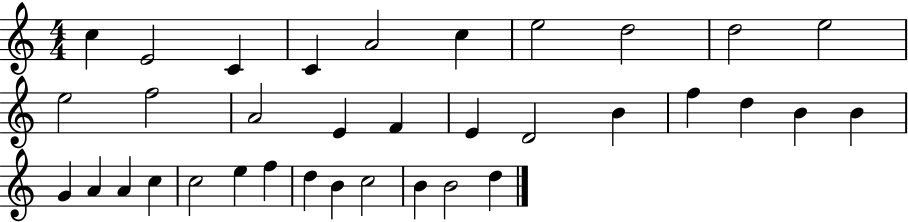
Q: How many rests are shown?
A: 0